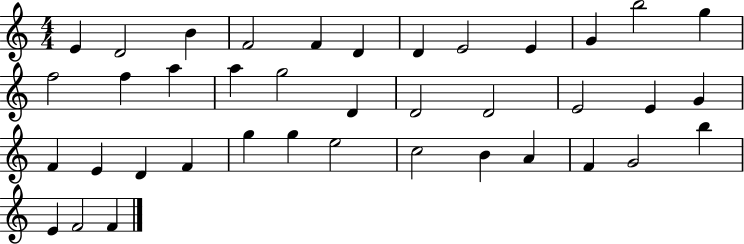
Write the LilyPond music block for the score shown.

{
  \clef treble
  \numericTimeSignature
  \time 4/4
  \key c \major
  e'4 d'2 b'4 | f'2 f'4 d'4 | d'4 e'2 e'4 | g'4 b''2 g''4 | \break f''2 f''4 a''4 | a''4 g''2 d'4 | d'2 d'2 | e'2 e'4 g'4 | \break f'4 e'4 d'4 f'4 | g''4 g''4 e''2 | c''2 b'4 a'4 | f'4 g'2 b''4 | \break e'4 f'2 f'4 | \bar "|."
}